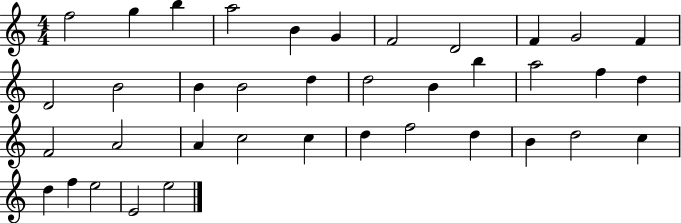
X:1
T:
M:4/4
L:1/8
K:C
f4 g2 b2 | a4 B2 G2 | F4 D4 | F2 G4 F2 |
D4 B4 | B2 B4 d2 | d4 B2 b2 | a4 f2 d2 |
F4 A4 | A2 c4 c2 | d2 f4 d2 | B2 d4 c2 |
d2 f2 e4 | E4 e4 |]